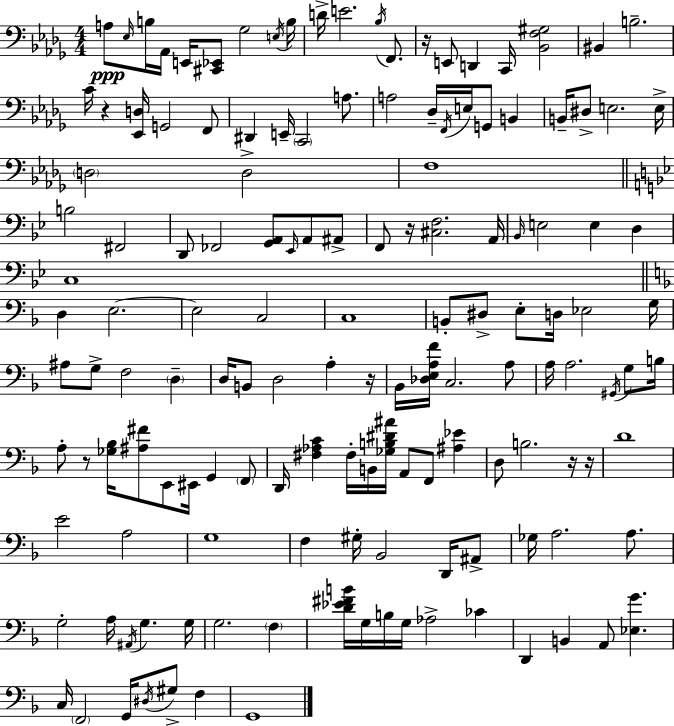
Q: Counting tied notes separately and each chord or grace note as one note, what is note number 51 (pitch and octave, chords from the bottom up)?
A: A2